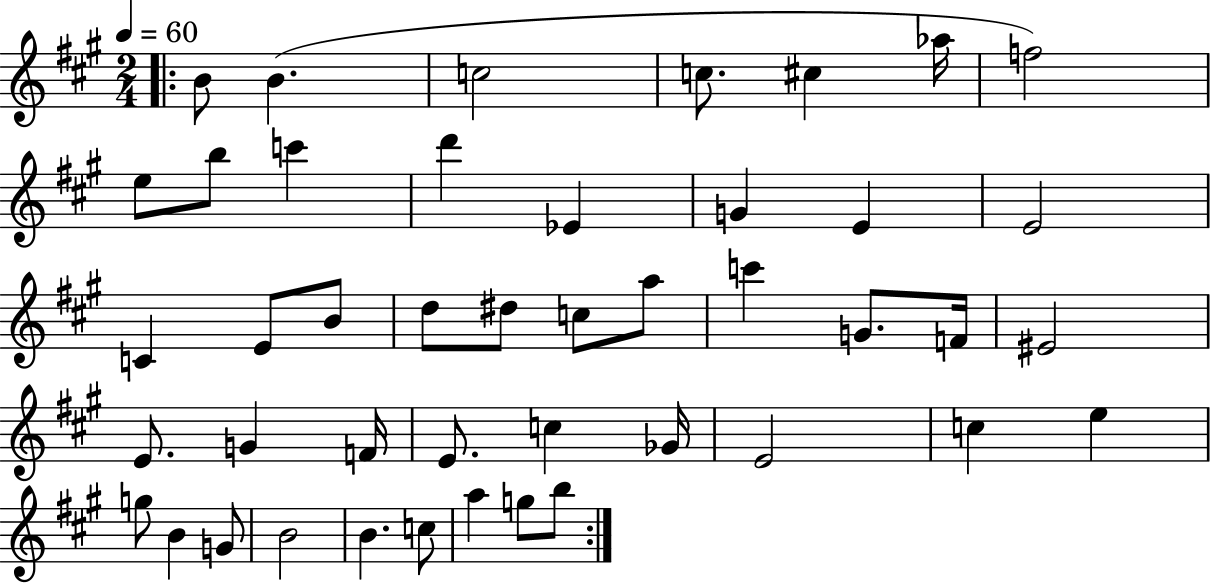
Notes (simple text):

B4/e B4/q. C5/h C5/e. C#5/q Ab5/s F5/h E5/e B5/e C6/q D6/q Eb4/q G4/q E4/q E4/h C4/q E4/e B4/e D5/e D#5/e C5/e A5/e C6/q G4/e. F4/s E#4/h E4/e. G4/q F4/s E4/e. C5/q Gb4/s E4/h C5/q E5/q G5/e B4/q G4/e B4/h B4/q. C5/e A5/q G5/e B5/e